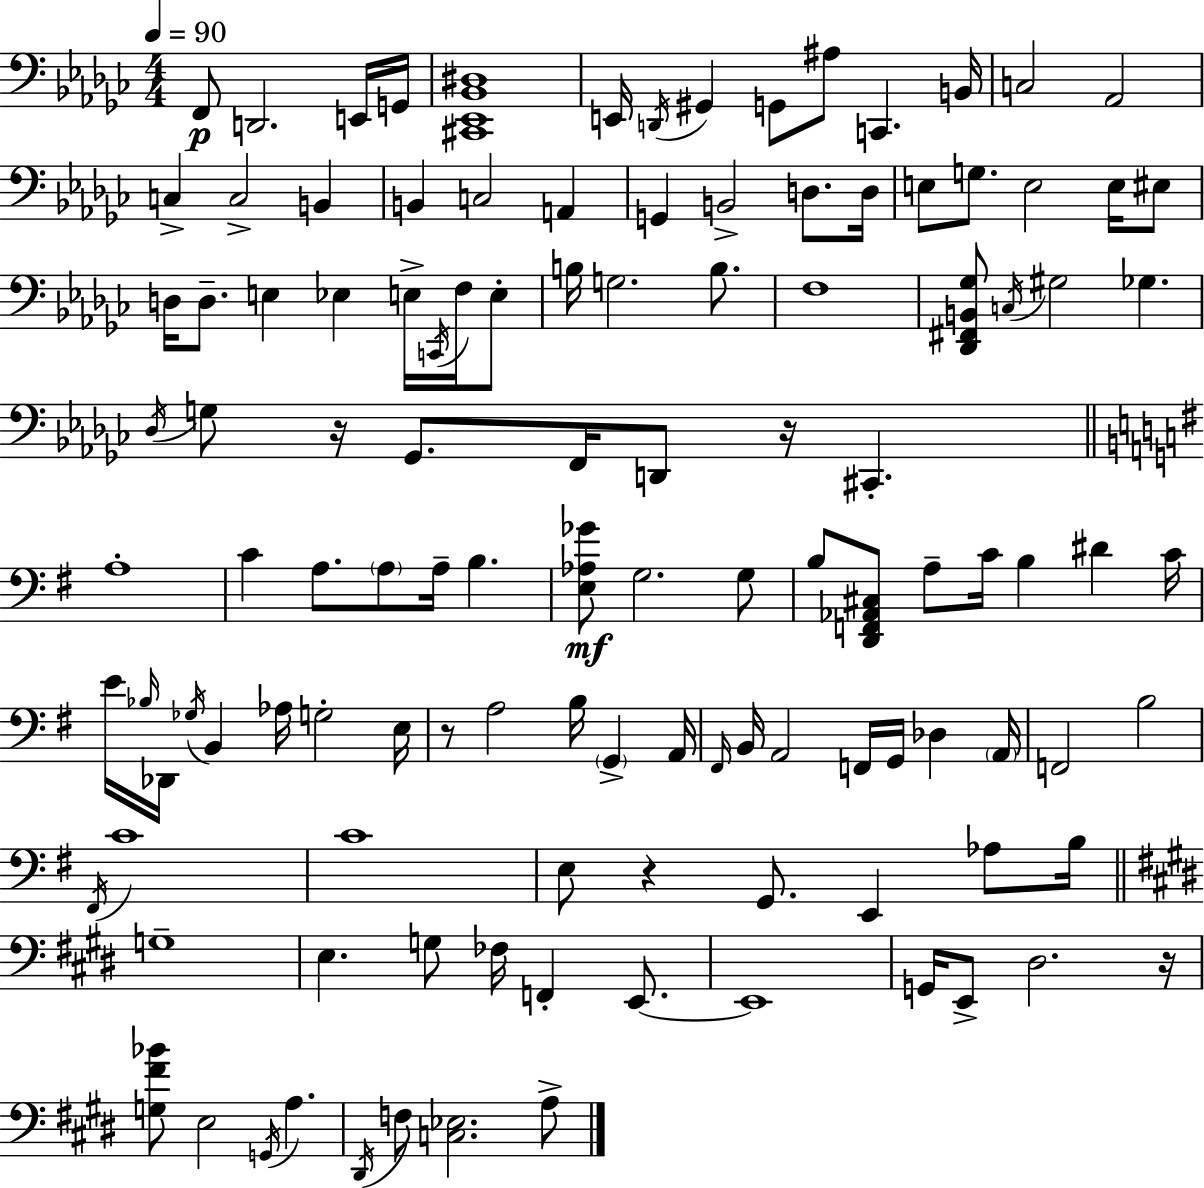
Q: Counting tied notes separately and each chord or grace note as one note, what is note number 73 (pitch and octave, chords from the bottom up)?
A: Ab3